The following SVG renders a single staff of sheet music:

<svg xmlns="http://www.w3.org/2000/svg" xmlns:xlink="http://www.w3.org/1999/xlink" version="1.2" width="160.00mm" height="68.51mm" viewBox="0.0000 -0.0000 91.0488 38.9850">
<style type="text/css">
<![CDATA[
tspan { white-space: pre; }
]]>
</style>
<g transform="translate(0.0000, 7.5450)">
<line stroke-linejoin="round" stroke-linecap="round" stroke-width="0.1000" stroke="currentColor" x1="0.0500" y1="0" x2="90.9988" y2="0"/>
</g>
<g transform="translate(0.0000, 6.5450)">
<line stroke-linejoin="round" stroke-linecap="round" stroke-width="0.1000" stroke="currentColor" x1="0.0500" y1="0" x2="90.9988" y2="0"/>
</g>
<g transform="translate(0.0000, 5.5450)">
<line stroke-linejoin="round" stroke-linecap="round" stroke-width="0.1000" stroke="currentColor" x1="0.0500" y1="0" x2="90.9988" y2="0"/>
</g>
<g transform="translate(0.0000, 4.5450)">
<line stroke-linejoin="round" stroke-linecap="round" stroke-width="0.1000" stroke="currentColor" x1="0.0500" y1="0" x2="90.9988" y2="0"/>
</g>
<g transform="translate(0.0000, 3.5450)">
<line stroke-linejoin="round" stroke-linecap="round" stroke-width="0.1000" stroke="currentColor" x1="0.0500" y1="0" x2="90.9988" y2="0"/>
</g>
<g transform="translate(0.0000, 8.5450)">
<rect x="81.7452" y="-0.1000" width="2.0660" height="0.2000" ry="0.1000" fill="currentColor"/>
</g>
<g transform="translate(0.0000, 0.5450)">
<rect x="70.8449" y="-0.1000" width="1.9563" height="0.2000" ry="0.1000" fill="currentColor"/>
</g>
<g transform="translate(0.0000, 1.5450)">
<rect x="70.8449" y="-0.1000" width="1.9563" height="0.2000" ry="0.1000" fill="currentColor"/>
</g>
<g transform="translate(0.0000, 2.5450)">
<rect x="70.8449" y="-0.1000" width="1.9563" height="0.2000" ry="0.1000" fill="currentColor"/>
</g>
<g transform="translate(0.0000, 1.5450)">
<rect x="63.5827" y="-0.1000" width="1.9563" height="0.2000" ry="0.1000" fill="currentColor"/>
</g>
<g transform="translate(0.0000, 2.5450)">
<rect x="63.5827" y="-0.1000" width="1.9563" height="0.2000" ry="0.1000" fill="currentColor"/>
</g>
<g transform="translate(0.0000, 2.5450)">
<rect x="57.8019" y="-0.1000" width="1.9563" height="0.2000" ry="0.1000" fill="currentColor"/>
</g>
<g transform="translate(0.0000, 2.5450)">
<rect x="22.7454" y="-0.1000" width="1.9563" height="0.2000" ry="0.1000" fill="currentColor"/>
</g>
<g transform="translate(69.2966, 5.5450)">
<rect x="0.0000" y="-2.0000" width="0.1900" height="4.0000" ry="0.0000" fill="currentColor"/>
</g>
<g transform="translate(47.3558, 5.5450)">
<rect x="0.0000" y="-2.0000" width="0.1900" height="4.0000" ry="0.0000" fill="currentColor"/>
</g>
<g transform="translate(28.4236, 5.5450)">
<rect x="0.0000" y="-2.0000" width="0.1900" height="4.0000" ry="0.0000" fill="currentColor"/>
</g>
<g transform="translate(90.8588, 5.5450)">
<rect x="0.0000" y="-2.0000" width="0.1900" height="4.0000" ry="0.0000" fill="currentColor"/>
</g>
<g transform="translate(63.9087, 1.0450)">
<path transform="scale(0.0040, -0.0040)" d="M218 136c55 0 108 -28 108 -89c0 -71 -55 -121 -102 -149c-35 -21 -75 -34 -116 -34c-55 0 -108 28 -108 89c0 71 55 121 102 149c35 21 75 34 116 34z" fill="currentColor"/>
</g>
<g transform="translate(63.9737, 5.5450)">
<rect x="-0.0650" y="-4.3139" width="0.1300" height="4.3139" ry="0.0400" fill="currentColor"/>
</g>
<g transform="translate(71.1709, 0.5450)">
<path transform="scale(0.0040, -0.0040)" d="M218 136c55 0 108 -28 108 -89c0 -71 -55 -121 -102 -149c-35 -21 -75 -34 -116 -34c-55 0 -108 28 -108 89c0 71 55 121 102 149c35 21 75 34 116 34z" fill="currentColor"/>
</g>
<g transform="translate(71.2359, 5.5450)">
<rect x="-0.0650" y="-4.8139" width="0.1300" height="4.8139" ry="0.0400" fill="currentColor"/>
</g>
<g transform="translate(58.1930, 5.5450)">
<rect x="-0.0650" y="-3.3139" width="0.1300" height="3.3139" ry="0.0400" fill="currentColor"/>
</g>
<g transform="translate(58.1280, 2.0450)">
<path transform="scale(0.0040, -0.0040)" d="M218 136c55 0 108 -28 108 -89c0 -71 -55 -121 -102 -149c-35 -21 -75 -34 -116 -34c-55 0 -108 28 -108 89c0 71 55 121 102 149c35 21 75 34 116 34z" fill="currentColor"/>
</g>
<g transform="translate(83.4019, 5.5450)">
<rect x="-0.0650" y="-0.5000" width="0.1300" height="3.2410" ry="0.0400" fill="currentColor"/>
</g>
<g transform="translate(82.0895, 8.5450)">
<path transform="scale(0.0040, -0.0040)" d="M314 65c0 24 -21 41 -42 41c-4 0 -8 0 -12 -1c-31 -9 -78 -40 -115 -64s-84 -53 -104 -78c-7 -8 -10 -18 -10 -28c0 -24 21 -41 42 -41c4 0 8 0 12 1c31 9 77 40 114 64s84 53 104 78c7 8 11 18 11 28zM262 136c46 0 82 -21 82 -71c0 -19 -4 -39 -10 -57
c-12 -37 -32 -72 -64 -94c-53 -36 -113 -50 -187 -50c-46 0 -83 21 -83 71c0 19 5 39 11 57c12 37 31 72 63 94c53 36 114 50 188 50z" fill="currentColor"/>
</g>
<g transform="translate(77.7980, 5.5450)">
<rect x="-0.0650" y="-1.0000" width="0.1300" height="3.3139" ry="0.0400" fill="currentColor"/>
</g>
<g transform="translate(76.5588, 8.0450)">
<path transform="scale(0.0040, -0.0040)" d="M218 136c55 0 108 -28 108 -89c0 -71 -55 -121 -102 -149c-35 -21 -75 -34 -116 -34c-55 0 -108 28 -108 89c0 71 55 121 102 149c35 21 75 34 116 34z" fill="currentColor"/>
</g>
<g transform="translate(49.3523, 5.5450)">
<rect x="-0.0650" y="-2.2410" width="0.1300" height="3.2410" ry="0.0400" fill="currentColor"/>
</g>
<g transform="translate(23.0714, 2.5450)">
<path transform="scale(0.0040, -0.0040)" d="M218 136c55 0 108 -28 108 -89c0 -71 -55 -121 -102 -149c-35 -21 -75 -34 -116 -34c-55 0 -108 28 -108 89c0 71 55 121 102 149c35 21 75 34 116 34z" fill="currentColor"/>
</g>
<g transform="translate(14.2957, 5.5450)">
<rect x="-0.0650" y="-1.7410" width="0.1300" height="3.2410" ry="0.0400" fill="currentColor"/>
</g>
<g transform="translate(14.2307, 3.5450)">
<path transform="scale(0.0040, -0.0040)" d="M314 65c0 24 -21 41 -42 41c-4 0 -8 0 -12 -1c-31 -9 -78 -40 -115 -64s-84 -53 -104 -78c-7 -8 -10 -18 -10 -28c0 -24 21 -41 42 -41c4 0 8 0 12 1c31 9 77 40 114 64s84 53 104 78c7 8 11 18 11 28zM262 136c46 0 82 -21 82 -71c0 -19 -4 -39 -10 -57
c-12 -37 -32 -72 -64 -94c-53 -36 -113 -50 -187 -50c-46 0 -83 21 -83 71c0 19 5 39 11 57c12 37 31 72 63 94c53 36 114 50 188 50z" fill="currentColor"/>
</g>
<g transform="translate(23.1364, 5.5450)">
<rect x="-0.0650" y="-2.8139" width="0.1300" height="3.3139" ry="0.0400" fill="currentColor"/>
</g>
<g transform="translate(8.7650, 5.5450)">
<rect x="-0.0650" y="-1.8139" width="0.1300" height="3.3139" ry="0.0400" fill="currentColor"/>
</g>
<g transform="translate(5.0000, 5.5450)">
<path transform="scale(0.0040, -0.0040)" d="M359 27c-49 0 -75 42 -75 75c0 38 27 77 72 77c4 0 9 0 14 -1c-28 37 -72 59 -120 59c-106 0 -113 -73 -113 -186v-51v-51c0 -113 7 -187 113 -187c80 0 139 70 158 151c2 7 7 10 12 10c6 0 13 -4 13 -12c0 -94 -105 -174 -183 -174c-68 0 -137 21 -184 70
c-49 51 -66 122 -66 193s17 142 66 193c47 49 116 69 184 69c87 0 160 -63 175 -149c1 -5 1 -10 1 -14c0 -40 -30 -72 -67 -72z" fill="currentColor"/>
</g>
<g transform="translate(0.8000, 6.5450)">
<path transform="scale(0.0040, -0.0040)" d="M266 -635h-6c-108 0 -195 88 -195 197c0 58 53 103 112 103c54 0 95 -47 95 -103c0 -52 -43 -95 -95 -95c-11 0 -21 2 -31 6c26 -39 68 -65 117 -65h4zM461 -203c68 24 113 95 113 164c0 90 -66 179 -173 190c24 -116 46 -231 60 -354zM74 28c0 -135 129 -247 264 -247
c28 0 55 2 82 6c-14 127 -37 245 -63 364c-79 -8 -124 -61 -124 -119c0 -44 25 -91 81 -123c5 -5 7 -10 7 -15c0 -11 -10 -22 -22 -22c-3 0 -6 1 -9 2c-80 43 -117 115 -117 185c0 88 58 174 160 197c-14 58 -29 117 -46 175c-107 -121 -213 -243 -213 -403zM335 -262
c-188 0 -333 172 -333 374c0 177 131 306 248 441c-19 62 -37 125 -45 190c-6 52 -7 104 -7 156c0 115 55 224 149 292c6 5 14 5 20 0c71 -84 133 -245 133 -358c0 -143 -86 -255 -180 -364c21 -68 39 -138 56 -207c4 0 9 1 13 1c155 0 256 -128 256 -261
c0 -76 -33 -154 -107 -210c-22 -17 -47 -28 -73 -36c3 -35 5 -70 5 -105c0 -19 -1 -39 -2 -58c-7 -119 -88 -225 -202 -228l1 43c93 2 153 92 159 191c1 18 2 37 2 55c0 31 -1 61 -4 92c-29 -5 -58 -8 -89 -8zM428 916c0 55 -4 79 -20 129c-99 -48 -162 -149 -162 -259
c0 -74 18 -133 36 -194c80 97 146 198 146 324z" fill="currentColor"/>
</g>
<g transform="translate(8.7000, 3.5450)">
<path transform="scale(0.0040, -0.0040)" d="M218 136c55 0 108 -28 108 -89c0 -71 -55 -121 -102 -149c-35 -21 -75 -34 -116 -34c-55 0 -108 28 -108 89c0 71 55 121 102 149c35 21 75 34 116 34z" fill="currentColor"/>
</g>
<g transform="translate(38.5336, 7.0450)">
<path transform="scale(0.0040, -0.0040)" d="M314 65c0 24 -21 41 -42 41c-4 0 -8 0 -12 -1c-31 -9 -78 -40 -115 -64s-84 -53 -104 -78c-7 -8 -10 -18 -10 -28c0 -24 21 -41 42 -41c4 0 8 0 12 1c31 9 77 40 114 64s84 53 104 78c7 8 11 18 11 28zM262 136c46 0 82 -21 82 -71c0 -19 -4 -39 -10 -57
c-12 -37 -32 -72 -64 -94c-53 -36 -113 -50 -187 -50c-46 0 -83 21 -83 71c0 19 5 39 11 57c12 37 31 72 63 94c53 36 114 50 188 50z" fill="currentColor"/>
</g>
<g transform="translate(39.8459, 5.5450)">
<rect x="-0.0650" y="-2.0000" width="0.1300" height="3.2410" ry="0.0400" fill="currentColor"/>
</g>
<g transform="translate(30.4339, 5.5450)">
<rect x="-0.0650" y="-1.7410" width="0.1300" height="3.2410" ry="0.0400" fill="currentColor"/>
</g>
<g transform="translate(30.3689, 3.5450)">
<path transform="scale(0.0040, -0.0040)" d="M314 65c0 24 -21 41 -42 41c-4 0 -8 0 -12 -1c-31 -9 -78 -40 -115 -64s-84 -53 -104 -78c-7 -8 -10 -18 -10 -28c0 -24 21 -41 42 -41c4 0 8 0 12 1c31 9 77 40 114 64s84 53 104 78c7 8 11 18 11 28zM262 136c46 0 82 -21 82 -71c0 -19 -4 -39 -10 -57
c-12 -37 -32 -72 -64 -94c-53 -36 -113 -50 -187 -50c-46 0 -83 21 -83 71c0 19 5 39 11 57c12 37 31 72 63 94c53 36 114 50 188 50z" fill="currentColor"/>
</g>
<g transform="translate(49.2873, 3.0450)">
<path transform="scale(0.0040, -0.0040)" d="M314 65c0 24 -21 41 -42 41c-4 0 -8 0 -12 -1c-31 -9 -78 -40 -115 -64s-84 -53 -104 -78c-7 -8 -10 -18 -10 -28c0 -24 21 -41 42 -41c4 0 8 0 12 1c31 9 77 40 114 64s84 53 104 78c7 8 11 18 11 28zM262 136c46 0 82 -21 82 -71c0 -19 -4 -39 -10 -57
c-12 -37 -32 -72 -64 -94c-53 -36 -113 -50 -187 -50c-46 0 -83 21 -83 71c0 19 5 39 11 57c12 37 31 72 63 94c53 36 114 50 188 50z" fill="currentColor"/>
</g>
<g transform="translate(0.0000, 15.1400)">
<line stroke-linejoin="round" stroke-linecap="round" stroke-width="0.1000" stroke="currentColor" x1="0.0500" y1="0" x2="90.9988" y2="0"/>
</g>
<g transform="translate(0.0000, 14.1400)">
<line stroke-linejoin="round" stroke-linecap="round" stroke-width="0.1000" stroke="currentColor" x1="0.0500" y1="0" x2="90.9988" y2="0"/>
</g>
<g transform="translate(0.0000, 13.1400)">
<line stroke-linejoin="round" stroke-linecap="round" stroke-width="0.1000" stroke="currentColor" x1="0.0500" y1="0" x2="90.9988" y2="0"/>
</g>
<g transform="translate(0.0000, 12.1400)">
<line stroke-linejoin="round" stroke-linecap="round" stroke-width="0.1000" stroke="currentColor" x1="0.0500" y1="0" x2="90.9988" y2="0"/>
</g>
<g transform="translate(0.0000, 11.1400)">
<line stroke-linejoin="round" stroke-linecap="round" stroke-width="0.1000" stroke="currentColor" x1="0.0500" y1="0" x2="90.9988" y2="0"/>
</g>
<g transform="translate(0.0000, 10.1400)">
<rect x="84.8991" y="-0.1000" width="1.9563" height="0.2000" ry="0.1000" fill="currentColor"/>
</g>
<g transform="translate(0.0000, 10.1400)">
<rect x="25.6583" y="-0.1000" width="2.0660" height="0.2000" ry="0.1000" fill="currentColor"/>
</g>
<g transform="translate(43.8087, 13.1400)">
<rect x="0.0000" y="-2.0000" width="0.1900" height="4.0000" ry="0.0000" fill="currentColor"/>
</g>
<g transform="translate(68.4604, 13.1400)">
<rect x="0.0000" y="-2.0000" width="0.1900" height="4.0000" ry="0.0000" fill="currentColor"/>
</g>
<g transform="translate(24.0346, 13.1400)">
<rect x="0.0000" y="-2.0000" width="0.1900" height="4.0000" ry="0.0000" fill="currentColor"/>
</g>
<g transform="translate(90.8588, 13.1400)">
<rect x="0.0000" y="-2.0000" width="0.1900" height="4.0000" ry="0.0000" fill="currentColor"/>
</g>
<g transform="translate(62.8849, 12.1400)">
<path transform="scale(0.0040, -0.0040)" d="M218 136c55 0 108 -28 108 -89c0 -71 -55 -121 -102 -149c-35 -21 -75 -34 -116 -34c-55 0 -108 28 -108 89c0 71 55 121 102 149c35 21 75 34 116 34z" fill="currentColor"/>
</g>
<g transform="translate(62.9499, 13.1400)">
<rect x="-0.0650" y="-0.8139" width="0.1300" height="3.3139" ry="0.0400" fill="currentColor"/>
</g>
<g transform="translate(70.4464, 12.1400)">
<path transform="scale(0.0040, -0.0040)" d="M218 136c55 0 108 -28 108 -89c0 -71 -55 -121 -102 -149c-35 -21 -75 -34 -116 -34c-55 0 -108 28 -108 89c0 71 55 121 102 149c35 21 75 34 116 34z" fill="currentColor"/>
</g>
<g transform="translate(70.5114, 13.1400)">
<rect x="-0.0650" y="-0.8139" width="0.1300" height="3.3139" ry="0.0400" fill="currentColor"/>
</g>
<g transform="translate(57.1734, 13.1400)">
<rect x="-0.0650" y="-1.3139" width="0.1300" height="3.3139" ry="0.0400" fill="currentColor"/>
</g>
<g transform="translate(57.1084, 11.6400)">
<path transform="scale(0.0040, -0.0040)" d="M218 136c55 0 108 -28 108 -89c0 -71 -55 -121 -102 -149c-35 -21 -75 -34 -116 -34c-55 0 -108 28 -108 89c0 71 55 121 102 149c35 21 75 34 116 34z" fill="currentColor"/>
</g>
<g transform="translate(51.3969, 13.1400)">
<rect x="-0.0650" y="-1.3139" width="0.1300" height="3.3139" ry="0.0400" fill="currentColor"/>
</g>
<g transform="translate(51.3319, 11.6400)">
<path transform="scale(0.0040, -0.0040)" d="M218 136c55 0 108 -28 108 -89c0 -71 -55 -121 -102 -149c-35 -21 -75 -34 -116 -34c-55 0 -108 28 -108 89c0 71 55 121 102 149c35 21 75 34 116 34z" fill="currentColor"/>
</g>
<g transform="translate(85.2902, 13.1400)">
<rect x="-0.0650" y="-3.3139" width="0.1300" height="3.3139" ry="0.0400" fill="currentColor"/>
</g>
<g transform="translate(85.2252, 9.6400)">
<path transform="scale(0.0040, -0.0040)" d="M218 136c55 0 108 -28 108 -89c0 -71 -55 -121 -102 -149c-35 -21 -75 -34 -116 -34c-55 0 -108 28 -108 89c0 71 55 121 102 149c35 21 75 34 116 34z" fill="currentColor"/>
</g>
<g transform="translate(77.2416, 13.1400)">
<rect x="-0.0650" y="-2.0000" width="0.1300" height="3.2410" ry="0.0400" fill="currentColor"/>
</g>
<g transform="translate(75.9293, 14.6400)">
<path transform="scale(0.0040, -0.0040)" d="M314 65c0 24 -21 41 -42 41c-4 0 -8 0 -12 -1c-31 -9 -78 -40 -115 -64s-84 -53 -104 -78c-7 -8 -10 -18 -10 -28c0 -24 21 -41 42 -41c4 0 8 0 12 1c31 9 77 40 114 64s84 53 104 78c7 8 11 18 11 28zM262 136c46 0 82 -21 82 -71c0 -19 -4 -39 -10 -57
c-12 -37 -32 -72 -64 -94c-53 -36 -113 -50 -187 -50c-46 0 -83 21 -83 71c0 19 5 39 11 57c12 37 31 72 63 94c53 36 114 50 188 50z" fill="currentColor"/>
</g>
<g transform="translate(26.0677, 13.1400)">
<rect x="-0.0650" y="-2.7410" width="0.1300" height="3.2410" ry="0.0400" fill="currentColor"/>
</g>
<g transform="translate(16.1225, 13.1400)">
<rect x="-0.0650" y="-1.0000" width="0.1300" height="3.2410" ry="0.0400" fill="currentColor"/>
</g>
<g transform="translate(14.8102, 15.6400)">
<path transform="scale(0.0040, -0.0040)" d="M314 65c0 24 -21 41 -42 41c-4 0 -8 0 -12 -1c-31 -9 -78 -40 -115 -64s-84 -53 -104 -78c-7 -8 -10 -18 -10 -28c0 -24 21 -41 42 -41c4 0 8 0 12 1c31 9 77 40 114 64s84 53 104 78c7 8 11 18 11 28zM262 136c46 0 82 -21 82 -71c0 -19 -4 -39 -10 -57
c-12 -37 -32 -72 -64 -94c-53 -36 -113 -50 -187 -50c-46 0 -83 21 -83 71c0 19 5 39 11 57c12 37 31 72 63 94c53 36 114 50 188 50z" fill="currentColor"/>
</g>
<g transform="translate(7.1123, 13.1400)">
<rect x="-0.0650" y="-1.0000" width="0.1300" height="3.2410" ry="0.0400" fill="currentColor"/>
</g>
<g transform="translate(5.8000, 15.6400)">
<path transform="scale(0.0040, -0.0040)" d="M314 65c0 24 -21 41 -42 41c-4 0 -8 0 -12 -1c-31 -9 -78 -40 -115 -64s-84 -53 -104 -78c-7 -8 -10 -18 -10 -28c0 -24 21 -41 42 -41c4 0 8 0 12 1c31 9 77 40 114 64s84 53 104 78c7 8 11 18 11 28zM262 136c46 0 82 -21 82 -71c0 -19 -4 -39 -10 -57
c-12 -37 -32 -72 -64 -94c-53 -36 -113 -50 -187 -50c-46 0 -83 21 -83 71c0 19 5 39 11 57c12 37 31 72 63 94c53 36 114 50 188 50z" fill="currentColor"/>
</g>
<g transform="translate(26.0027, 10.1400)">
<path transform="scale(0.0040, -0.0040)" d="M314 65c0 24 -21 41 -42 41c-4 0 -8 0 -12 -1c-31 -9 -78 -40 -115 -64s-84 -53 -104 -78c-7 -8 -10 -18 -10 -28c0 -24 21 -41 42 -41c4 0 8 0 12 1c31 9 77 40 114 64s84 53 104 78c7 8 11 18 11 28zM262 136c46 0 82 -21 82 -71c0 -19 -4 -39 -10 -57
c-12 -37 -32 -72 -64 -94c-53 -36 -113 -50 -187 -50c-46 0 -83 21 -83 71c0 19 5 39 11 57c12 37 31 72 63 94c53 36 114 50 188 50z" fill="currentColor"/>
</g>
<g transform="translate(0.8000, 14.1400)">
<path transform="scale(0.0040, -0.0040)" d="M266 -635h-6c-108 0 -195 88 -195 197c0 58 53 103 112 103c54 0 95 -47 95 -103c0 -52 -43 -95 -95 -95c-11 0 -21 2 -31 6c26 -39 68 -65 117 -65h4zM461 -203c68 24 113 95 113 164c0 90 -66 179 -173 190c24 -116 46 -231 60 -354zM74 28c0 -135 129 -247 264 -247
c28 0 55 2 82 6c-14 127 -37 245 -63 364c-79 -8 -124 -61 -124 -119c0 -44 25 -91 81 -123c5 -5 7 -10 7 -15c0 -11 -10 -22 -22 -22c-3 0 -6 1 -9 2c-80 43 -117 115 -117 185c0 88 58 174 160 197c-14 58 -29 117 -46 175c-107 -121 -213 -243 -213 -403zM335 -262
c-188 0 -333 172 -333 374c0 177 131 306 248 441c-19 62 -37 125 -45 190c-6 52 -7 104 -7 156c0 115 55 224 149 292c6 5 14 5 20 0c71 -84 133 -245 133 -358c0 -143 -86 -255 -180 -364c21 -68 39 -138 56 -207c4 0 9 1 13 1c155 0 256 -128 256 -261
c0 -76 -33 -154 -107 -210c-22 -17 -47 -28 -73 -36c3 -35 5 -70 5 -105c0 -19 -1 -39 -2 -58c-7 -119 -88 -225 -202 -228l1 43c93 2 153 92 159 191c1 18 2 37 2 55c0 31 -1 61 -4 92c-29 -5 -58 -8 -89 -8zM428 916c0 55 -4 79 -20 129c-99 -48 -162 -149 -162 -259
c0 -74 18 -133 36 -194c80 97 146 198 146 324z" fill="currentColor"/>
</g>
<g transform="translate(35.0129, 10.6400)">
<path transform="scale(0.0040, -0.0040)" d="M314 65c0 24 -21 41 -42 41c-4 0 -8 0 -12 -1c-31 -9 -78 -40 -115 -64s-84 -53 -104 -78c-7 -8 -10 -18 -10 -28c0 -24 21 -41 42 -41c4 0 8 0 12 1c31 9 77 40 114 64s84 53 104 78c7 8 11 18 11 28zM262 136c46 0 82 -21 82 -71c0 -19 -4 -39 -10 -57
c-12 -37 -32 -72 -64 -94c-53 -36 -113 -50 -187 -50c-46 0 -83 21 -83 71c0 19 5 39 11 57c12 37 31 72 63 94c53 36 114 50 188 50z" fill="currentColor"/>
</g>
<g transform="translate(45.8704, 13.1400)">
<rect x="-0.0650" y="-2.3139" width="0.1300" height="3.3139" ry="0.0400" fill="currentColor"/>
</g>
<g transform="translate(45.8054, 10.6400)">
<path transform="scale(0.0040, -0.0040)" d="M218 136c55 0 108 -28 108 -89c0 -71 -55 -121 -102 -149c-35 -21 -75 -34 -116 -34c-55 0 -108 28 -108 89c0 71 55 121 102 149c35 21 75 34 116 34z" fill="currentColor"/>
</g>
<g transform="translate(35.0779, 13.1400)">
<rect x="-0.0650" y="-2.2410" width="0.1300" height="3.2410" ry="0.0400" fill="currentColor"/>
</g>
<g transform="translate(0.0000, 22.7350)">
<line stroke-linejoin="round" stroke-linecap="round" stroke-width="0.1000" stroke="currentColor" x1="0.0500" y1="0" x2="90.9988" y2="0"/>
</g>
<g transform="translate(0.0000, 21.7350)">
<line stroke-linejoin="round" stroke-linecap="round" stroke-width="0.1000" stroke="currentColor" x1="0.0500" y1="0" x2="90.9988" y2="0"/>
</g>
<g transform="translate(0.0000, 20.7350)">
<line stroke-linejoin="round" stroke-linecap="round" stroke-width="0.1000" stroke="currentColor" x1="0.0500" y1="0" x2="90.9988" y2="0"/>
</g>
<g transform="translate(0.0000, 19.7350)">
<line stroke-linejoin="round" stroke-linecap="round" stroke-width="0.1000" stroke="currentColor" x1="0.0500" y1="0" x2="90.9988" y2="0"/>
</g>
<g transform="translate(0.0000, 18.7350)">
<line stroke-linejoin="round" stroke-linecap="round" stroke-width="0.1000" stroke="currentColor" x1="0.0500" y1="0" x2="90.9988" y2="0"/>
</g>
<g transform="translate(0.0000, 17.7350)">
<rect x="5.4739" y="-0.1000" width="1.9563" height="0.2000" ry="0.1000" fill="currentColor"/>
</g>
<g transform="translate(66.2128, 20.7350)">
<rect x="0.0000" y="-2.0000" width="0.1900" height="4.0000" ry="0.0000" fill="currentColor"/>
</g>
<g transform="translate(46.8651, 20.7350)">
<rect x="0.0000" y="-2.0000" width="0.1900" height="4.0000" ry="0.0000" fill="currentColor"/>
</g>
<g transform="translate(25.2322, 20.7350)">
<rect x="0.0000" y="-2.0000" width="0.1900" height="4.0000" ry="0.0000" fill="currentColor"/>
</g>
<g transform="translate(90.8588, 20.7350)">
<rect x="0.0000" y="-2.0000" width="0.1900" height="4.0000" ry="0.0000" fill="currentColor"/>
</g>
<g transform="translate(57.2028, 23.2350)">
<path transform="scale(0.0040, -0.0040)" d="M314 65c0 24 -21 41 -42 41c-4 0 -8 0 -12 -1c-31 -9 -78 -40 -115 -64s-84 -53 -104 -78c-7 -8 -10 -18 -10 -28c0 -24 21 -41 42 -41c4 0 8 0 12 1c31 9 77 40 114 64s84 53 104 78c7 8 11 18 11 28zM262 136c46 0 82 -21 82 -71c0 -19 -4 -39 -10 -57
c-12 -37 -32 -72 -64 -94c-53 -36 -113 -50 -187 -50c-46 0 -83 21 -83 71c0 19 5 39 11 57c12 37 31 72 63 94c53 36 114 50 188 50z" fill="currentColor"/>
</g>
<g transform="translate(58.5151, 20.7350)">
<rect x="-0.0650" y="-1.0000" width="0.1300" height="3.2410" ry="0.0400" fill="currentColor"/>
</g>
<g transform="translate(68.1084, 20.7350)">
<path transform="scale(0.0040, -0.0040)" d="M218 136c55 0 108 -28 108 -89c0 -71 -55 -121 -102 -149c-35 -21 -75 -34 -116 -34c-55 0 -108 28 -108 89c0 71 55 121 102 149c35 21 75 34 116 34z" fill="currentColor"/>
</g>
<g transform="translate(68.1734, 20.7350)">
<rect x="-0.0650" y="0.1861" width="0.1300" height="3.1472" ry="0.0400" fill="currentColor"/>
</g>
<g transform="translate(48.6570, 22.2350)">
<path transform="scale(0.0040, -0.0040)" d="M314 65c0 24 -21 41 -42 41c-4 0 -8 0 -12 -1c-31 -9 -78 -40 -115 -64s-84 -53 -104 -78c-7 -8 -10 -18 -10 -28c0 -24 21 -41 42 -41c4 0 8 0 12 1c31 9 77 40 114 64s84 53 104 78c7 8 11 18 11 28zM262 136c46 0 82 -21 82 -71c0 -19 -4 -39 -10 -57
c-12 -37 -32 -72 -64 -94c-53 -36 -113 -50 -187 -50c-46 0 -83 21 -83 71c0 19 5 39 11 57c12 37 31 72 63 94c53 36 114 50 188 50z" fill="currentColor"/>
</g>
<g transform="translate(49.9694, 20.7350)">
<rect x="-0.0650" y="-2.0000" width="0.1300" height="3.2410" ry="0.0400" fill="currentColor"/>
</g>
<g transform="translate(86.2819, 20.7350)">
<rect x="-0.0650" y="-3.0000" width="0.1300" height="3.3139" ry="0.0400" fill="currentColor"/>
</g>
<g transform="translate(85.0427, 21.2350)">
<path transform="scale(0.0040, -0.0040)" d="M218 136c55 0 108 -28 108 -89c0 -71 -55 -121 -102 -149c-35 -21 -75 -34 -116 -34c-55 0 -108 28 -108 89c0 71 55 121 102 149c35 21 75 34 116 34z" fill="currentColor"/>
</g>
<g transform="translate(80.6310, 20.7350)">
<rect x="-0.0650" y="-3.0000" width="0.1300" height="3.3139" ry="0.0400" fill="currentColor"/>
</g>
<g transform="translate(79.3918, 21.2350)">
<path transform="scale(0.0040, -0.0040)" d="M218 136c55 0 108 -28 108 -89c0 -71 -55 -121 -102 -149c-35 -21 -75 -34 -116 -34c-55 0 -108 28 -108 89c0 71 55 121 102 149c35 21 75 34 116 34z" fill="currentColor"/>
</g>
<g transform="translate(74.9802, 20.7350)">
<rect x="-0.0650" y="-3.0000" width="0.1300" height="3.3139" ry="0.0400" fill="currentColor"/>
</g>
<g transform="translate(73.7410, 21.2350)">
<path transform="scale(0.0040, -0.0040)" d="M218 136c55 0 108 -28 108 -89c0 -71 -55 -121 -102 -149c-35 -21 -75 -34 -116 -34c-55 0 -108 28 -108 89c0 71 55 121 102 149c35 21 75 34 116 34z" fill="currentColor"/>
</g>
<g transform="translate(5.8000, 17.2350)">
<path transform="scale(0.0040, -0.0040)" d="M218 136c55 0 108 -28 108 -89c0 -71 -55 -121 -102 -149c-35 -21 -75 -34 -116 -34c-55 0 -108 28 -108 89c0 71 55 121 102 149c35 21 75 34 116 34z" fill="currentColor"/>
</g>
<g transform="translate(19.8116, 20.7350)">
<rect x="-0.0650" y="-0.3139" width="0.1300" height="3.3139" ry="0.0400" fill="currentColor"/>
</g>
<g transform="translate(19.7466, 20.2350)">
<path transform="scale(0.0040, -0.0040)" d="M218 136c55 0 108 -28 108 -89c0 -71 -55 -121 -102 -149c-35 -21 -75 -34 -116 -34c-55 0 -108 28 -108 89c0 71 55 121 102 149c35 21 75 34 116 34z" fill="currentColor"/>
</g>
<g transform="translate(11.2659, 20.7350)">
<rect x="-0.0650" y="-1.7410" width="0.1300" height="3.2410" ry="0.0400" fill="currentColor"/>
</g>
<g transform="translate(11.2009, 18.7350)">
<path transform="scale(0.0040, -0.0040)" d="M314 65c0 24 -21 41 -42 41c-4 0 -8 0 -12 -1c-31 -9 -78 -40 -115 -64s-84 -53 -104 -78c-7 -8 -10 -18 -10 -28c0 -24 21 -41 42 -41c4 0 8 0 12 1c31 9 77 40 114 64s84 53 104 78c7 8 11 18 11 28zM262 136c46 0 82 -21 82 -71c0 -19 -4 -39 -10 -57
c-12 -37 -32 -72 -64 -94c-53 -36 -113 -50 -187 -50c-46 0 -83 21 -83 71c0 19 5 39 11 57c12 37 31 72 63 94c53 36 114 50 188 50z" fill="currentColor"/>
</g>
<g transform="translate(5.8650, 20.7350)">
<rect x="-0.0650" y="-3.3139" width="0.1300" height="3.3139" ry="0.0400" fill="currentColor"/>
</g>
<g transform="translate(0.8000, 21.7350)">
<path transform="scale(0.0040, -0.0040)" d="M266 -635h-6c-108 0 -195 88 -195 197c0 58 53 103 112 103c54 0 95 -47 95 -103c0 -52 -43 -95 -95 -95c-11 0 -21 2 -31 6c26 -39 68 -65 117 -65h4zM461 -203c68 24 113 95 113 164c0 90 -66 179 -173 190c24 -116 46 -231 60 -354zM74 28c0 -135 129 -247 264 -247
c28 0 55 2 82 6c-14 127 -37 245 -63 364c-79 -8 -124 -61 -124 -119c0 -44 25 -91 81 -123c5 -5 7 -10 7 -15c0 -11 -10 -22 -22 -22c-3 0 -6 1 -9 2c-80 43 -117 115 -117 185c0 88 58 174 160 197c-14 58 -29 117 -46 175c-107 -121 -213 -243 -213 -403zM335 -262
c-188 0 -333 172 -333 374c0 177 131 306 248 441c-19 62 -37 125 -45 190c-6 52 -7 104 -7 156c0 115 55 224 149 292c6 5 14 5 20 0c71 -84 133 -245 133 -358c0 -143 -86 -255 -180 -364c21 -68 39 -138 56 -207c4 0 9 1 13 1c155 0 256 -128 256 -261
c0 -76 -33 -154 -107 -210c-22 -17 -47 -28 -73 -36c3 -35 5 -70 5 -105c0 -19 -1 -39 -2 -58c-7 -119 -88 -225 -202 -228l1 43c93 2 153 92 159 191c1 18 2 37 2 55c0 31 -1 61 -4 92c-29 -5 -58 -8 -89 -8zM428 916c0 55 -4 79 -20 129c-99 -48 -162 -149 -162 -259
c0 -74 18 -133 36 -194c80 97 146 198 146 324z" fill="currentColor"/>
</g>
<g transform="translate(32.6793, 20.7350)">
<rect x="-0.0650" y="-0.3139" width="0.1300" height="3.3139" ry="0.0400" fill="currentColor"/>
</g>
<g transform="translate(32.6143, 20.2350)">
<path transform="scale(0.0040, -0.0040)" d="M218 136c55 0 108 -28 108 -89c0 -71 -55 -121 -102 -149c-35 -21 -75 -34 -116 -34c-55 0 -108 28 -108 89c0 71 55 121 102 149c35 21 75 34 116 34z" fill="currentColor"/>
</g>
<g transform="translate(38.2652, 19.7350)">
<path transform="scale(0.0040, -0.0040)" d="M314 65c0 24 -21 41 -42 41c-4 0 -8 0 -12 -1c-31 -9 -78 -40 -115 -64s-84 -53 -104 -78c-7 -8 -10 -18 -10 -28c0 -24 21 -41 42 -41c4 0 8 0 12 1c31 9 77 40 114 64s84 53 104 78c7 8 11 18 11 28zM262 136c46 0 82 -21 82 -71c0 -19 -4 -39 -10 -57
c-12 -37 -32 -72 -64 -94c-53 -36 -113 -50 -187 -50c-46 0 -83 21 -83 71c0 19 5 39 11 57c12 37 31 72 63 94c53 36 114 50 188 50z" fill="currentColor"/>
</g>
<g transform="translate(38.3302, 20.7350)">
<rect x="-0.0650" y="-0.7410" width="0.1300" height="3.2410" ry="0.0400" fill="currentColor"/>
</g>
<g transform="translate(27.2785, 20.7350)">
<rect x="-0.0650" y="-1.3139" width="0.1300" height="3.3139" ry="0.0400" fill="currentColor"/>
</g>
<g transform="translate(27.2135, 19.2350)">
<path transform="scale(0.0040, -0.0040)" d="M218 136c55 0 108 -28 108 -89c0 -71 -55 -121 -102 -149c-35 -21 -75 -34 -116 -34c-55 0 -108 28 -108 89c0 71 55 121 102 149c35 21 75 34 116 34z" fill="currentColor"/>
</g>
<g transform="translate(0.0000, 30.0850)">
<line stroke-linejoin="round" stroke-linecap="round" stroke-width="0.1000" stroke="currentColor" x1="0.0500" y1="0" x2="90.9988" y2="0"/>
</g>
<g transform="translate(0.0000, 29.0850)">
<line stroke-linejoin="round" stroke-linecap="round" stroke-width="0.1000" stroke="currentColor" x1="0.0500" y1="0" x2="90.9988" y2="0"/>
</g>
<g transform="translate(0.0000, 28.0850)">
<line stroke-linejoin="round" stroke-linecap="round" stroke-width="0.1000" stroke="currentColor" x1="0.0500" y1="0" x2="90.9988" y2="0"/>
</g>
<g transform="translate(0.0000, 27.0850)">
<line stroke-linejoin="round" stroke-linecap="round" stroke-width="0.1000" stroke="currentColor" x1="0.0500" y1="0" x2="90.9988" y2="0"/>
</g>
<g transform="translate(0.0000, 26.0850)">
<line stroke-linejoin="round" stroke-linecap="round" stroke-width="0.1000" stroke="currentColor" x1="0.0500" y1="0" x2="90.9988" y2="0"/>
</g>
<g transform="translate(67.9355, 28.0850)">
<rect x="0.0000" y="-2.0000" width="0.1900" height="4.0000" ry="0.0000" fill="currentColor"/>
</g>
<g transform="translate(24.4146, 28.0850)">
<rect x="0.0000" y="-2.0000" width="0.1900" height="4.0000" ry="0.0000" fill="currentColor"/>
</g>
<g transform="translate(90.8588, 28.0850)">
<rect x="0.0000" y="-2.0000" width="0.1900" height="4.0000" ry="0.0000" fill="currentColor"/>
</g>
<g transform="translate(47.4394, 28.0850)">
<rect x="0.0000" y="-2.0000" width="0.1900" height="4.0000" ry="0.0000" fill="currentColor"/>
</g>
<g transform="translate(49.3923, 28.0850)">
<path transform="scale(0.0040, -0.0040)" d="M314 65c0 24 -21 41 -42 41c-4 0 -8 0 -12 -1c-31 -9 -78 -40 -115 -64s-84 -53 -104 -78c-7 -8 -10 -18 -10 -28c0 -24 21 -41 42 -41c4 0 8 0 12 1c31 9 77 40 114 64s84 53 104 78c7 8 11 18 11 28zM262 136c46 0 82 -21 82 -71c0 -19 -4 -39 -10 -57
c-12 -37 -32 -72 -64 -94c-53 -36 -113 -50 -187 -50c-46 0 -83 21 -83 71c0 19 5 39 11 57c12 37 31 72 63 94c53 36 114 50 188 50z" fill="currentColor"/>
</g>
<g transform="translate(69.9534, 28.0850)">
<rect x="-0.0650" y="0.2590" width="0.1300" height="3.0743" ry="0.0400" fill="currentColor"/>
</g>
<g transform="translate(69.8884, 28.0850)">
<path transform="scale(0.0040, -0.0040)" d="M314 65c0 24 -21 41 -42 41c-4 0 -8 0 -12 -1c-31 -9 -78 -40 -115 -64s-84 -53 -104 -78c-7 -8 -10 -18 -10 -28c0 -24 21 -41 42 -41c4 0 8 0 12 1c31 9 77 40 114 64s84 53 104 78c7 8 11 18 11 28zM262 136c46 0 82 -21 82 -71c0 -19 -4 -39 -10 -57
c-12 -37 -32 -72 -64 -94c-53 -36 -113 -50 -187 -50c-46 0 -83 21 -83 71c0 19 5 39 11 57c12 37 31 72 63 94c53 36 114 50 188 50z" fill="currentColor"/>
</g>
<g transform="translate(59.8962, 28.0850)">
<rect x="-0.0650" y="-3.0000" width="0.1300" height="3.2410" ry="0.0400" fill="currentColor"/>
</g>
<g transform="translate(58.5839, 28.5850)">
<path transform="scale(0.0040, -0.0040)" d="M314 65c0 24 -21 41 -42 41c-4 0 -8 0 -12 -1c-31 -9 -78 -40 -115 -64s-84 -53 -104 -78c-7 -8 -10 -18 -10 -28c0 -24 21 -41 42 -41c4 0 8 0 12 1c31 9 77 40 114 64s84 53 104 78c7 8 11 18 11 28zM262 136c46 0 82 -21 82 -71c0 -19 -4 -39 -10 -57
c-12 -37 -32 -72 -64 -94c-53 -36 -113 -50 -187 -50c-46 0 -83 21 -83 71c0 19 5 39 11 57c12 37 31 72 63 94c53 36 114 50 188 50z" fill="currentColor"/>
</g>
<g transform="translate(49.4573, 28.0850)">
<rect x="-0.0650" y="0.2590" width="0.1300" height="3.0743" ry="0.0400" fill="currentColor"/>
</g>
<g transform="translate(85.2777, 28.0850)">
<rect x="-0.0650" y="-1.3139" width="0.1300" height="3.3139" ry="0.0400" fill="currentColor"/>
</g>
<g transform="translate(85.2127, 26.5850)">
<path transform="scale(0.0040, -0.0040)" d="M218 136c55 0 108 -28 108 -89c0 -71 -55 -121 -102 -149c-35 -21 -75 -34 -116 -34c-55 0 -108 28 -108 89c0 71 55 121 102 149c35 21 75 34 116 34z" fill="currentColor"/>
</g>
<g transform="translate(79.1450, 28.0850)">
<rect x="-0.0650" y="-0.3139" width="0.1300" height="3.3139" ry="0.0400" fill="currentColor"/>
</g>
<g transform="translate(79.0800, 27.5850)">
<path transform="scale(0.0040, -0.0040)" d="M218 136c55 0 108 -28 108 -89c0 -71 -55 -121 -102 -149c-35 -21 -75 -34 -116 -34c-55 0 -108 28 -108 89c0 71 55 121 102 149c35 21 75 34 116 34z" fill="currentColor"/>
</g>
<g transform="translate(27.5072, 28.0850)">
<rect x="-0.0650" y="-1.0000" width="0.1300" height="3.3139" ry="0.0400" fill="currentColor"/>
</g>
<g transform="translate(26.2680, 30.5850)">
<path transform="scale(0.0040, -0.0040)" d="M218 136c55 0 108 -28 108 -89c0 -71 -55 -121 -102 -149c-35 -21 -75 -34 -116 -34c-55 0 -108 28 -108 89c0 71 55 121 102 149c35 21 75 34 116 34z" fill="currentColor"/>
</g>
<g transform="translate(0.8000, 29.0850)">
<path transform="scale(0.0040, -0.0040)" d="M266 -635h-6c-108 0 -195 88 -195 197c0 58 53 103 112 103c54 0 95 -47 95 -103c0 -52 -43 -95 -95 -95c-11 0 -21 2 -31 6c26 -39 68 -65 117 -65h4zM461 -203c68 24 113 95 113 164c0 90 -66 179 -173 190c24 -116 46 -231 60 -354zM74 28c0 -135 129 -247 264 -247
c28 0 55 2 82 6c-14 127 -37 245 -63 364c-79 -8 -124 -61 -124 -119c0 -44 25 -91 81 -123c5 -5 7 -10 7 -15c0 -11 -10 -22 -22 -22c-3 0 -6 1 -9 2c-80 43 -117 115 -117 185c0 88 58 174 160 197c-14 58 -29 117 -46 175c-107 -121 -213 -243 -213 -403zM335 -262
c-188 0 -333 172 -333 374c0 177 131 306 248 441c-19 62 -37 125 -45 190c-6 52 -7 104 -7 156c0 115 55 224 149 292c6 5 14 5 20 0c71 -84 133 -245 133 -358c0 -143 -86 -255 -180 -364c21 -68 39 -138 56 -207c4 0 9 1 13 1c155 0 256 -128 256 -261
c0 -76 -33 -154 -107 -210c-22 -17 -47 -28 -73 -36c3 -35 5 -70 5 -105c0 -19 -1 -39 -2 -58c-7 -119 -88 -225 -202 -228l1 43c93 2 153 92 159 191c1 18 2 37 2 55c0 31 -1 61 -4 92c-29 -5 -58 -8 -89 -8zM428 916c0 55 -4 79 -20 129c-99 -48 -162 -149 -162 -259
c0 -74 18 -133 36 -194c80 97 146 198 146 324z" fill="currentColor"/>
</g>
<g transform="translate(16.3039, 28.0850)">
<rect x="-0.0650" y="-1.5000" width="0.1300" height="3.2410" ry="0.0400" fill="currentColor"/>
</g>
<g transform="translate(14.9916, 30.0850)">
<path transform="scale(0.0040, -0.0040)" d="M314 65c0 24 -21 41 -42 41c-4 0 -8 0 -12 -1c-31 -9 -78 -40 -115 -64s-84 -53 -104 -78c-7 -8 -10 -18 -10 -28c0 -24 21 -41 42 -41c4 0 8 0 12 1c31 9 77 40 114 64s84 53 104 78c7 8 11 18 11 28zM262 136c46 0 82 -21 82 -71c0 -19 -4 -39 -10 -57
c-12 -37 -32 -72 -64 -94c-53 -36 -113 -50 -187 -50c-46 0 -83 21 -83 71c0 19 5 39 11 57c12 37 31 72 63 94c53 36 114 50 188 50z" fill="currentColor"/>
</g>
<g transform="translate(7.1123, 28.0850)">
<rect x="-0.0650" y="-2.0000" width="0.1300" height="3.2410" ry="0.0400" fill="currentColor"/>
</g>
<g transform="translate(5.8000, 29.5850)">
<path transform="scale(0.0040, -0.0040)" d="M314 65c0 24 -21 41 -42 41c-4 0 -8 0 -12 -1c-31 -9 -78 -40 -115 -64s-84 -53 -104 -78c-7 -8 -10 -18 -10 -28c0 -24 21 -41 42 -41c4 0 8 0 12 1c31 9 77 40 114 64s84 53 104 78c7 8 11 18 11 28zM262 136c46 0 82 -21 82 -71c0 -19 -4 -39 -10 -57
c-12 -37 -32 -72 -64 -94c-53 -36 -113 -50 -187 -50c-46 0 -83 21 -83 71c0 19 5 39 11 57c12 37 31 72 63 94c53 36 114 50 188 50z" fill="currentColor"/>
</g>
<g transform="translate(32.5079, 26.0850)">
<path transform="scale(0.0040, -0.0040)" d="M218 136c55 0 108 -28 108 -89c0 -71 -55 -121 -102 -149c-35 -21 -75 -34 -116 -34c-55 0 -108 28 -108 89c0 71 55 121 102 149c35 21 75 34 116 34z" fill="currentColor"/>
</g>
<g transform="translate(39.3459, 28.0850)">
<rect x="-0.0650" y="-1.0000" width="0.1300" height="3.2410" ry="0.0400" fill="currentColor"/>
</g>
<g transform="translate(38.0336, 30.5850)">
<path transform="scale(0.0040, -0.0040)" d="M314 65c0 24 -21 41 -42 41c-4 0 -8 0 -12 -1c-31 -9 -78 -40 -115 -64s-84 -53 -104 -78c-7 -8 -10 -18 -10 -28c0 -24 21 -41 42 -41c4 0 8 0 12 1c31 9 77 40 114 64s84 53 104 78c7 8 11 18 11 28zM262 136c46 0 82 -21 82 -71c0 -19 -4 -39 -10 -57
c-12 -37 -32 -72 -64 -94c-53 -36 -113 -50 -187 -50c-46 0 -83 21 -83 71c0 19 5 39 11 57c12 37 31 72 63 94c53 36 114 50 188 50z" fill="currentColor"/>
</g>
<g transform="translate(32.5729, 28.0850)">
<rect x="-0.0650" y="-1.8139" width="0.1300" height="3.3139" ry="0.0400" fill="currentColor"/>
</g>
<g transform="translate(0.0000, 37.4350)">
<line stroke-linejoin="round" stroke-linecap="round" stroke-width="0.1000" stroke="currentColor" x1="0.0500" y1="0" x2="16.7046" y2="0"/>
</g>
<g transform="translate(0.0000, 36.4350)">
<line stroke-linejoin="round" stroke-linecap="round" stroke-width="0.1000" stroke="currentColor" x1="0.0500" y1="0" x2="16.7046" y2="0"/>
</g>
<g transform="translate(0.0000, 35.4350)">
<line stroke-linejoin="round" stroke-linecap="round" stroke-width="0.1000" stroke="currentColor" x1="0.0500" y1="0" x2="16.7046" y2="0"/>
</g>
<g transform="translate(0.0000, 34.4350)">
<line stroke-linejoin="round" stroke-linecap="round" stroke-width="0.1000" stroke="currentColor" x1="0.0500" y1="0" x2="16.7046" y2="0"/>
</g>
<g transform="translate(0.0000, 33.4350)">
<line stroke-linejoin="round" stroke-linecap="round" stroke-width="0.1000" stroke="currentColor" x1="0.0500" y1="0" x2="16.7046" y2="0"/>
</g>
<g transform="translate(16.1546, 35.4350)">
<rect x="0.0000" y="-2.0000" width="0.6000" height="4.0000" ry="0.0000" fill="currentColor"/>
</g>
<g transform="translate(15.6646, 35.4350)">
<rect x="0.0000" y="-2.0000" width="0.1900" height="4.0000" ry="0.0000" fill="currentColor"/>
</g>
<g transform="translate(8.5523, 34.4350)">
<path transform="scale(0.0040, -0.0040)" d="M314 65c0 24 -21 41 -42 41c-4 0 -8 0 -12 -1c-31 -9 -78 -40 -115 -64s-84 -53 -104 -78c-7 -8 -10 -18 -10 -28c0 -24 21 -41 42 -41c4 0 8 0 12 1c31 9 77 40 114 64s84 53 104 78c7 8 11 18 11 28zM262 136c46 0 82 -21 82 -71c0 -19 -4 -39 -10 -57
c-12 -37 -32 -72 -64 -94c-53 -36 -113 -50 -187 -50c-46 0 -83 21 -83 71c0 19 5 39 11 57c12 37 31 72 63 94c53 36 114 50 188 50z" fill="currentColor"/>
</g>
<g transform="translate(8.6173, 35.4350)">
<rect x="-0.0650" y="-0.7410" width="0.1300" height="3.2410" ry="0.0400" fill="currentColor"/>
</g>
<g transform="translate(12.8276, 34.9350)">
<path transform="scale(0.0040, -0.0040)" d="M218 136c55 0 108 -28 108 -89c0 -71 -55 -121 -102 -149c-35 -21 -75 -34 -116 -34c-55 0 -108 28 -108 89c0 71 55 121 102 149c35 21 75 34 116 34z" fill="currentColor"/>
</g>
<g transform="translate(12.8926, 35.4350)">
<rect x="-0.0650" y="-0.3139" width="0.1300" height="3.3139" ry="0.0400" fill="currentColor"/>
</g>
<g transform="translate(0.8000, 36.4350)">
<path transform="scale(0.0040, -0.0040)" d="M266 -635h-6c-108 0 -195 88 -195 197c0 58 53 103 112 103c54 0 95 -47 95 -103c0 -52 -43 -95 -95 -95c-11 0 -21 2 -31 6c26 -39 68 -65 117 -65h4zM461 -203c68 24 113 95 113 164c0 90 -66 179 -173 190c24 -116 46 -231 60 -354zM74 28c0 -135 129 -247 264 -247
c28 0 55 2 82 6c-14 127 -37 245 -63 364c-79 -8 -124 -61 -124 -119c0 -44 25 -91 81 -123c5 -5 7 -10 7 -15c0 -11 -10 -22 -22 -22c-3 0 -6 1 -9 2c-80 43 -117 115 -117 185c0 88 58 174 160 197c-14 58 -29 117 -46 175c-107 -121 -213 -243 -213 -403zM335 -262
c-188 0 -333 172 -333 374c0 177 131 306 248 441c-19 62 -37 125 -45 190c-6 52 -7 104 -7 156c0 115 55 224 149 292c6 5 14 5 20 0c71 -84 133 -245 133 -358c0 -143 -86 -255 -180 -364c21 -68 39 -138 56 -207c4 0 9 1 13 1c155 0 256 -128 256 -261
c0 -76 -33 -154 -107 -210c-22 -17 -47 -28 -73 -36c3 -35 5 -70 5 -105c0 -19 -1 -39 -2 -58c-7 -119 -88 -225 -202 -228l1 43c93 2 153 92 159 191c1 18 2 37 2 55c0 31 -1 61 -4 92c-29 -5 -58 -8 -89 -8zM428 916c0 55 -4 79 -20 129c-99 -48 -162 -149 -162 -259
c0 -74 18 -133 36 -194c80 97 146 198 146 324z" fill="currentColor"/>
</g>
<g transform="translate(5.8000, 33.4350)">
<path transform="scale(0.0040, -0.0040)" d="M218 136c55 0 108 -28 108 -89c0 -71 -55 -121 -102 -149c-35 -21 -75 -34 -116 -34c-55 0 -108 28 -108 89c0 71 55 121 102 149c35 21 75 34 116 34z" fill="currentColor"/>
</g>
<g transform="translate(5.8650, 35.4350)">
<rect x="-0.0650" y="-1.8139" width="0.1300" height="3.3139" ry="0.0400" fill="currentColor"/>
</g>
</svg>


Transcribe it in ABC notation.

X:1
T:
M:C
L:1/8
K:C
f2 f4 a2 | f4 F4 | g4 b2 d'2 | e'2 D2 C4 |
D4 D4 | a4 g4 | g2 e2 e2 d2 | d2 F4 b2 |
b2 f4 c2 | e2 c2 d4 | F4 D4 | B2 A2 A2 A2 |
F4 E4 | D2 f2 D4 | B4 A4 | B4 c2 e2 |
f2 d4 c2 |]